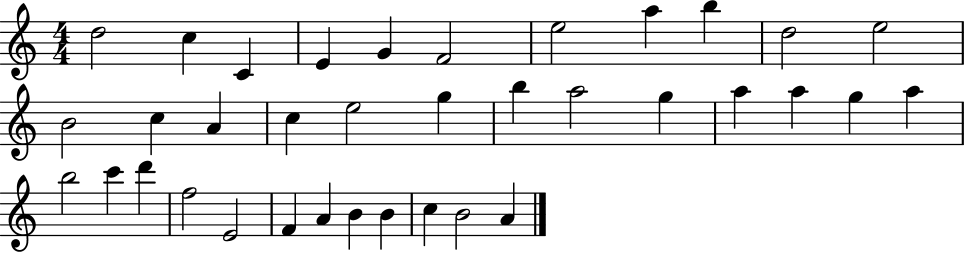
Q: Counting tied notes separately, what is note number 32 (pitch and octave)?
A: B4